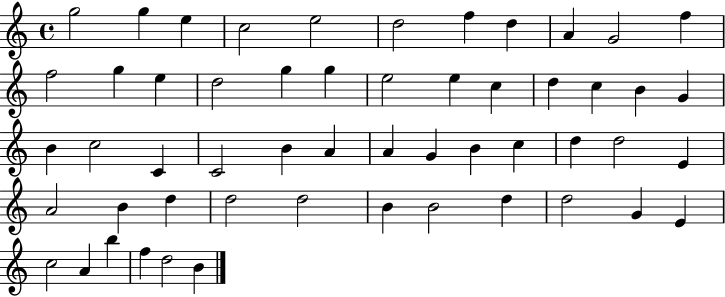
{
  \clef treble
  \time 4/4
  \defaultTimeSignature
  \key c \major
  g''2 g''4 e''4 | c''2 e''2 | d''2 f''4 d''4 | a'4 g'2 f''4 | \break f''2 g''4 e''4 | d''2 g''4 g''4 | e''2 e''4 c''4 | d''4 c''4 b'4 g'4 | \break b'4 c''2 c'4 | c'2 b'4 a'4 | a'4 g'4 b'4 c''4 | d''4 d''2 e'4 | \break a'2 b'4 d''4 | d''2 d''2 | b'4 b'2 d''4 | d''2 g'4 e'4 | \break c''2 a'4 b''4 | f''4 d''2 b'4 | \bar "|."
}